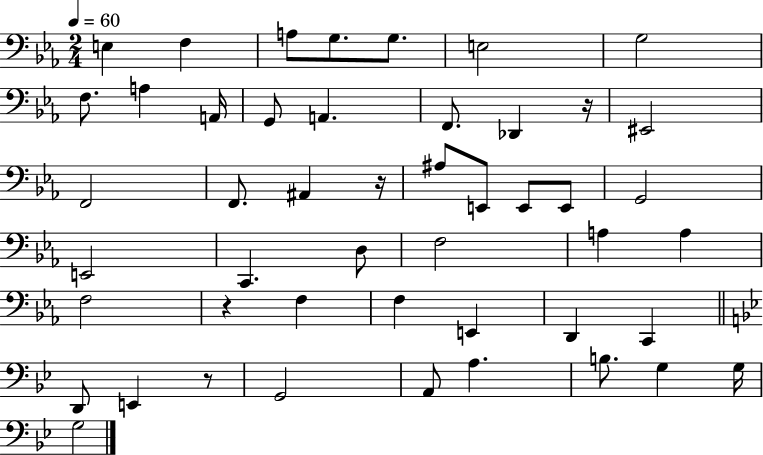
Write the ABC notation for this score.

X:1
T:
M:2/4
L:1/8
Q:1/4=60
K:Eb clef=bass
=E,2 F,2 | =A, G,3/2 G,3/2 | =E,4 | G,4 |
F,3/2 =A,2 =A,,/2 | G,, =A,,3 | F,,3/2 _D,,2 z/2 | ^E,,4 |
F,,4 | F,,3/2 ^A,,2 z/2 | ^A, =E,, =E,, =E,, | G,,4 |
=E,,4 | C,,3 D, | F,4 | =A,2 =A,2 |
F,4 | z2 F,2 | F,2 =E,,2 | D,,2 C,,2 ||
K:Gm clef=bass
D,, =E,,2 z | G,,4 | A,, A,3 | =B,3/2 G,2 G,/2 |
G,4 |]